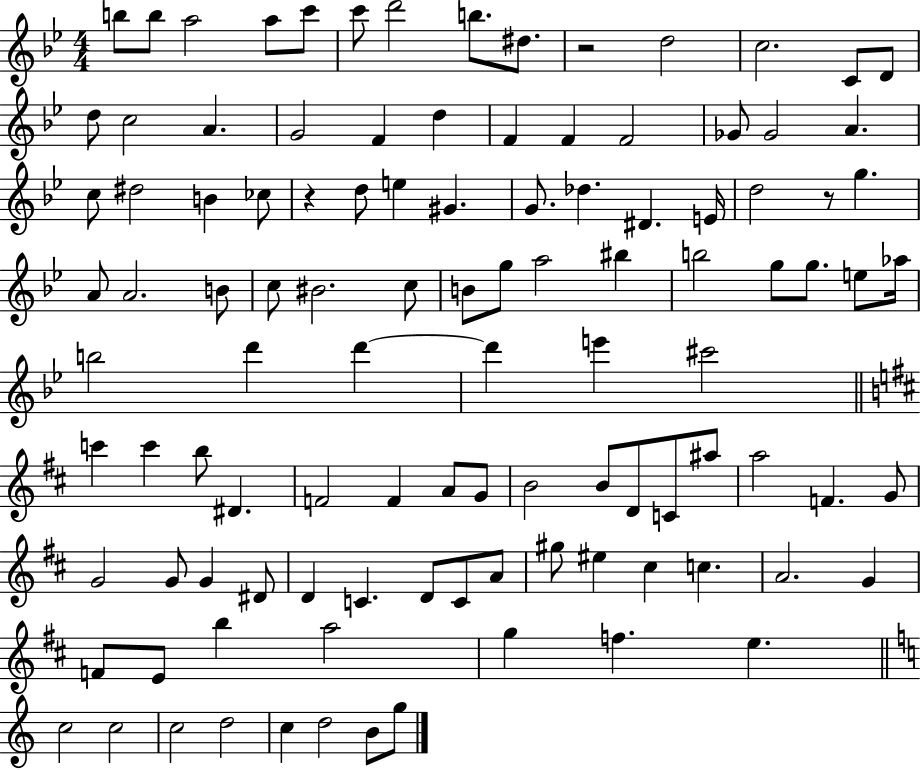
B5/e B5/e A5/h A5/e C6/e C6/e D6/h B5/e. D#5/e. R/h D5/h C5/h. C4/e D4/e D5/e C5/h A4/q. G4/h F4/q D5/q F4/q F4/q F4/h Gb4/e Gb4/h A4/q. C5/e D#5/h B4/q Cb5/e R/q D5/e E5/q G#4/q. G4/e. Db5/q. D#4/q. E4/s D5/h R/e G5/q. A4/e A4/h. B4/e C5/e B#4/h. C5/e B4/e G5/e A5/h B#5/q B5/h G5/e G5/e. E5/e Ab5/s B5/h D6/q D6/q D6/q E6/q C#6/h C6/q C6/q B5/e D#4/q. F4/h F4/q A4/e G4/e B4/h B4/e D4/e C4/e A#5/e A5/h F4/q. G4/e G4/h G4/e G4/q D#4/e D4/q C4/q. D4/e C4/e A4/e G#5/e E#5/q C#5/q C5/q. A4/h. G4/q F4/e E4/e B5/q A5/h G5/q F5/q. E5/q. C5/h C5/h C5/h D5/h C5/q D5/h B4/e G5/e